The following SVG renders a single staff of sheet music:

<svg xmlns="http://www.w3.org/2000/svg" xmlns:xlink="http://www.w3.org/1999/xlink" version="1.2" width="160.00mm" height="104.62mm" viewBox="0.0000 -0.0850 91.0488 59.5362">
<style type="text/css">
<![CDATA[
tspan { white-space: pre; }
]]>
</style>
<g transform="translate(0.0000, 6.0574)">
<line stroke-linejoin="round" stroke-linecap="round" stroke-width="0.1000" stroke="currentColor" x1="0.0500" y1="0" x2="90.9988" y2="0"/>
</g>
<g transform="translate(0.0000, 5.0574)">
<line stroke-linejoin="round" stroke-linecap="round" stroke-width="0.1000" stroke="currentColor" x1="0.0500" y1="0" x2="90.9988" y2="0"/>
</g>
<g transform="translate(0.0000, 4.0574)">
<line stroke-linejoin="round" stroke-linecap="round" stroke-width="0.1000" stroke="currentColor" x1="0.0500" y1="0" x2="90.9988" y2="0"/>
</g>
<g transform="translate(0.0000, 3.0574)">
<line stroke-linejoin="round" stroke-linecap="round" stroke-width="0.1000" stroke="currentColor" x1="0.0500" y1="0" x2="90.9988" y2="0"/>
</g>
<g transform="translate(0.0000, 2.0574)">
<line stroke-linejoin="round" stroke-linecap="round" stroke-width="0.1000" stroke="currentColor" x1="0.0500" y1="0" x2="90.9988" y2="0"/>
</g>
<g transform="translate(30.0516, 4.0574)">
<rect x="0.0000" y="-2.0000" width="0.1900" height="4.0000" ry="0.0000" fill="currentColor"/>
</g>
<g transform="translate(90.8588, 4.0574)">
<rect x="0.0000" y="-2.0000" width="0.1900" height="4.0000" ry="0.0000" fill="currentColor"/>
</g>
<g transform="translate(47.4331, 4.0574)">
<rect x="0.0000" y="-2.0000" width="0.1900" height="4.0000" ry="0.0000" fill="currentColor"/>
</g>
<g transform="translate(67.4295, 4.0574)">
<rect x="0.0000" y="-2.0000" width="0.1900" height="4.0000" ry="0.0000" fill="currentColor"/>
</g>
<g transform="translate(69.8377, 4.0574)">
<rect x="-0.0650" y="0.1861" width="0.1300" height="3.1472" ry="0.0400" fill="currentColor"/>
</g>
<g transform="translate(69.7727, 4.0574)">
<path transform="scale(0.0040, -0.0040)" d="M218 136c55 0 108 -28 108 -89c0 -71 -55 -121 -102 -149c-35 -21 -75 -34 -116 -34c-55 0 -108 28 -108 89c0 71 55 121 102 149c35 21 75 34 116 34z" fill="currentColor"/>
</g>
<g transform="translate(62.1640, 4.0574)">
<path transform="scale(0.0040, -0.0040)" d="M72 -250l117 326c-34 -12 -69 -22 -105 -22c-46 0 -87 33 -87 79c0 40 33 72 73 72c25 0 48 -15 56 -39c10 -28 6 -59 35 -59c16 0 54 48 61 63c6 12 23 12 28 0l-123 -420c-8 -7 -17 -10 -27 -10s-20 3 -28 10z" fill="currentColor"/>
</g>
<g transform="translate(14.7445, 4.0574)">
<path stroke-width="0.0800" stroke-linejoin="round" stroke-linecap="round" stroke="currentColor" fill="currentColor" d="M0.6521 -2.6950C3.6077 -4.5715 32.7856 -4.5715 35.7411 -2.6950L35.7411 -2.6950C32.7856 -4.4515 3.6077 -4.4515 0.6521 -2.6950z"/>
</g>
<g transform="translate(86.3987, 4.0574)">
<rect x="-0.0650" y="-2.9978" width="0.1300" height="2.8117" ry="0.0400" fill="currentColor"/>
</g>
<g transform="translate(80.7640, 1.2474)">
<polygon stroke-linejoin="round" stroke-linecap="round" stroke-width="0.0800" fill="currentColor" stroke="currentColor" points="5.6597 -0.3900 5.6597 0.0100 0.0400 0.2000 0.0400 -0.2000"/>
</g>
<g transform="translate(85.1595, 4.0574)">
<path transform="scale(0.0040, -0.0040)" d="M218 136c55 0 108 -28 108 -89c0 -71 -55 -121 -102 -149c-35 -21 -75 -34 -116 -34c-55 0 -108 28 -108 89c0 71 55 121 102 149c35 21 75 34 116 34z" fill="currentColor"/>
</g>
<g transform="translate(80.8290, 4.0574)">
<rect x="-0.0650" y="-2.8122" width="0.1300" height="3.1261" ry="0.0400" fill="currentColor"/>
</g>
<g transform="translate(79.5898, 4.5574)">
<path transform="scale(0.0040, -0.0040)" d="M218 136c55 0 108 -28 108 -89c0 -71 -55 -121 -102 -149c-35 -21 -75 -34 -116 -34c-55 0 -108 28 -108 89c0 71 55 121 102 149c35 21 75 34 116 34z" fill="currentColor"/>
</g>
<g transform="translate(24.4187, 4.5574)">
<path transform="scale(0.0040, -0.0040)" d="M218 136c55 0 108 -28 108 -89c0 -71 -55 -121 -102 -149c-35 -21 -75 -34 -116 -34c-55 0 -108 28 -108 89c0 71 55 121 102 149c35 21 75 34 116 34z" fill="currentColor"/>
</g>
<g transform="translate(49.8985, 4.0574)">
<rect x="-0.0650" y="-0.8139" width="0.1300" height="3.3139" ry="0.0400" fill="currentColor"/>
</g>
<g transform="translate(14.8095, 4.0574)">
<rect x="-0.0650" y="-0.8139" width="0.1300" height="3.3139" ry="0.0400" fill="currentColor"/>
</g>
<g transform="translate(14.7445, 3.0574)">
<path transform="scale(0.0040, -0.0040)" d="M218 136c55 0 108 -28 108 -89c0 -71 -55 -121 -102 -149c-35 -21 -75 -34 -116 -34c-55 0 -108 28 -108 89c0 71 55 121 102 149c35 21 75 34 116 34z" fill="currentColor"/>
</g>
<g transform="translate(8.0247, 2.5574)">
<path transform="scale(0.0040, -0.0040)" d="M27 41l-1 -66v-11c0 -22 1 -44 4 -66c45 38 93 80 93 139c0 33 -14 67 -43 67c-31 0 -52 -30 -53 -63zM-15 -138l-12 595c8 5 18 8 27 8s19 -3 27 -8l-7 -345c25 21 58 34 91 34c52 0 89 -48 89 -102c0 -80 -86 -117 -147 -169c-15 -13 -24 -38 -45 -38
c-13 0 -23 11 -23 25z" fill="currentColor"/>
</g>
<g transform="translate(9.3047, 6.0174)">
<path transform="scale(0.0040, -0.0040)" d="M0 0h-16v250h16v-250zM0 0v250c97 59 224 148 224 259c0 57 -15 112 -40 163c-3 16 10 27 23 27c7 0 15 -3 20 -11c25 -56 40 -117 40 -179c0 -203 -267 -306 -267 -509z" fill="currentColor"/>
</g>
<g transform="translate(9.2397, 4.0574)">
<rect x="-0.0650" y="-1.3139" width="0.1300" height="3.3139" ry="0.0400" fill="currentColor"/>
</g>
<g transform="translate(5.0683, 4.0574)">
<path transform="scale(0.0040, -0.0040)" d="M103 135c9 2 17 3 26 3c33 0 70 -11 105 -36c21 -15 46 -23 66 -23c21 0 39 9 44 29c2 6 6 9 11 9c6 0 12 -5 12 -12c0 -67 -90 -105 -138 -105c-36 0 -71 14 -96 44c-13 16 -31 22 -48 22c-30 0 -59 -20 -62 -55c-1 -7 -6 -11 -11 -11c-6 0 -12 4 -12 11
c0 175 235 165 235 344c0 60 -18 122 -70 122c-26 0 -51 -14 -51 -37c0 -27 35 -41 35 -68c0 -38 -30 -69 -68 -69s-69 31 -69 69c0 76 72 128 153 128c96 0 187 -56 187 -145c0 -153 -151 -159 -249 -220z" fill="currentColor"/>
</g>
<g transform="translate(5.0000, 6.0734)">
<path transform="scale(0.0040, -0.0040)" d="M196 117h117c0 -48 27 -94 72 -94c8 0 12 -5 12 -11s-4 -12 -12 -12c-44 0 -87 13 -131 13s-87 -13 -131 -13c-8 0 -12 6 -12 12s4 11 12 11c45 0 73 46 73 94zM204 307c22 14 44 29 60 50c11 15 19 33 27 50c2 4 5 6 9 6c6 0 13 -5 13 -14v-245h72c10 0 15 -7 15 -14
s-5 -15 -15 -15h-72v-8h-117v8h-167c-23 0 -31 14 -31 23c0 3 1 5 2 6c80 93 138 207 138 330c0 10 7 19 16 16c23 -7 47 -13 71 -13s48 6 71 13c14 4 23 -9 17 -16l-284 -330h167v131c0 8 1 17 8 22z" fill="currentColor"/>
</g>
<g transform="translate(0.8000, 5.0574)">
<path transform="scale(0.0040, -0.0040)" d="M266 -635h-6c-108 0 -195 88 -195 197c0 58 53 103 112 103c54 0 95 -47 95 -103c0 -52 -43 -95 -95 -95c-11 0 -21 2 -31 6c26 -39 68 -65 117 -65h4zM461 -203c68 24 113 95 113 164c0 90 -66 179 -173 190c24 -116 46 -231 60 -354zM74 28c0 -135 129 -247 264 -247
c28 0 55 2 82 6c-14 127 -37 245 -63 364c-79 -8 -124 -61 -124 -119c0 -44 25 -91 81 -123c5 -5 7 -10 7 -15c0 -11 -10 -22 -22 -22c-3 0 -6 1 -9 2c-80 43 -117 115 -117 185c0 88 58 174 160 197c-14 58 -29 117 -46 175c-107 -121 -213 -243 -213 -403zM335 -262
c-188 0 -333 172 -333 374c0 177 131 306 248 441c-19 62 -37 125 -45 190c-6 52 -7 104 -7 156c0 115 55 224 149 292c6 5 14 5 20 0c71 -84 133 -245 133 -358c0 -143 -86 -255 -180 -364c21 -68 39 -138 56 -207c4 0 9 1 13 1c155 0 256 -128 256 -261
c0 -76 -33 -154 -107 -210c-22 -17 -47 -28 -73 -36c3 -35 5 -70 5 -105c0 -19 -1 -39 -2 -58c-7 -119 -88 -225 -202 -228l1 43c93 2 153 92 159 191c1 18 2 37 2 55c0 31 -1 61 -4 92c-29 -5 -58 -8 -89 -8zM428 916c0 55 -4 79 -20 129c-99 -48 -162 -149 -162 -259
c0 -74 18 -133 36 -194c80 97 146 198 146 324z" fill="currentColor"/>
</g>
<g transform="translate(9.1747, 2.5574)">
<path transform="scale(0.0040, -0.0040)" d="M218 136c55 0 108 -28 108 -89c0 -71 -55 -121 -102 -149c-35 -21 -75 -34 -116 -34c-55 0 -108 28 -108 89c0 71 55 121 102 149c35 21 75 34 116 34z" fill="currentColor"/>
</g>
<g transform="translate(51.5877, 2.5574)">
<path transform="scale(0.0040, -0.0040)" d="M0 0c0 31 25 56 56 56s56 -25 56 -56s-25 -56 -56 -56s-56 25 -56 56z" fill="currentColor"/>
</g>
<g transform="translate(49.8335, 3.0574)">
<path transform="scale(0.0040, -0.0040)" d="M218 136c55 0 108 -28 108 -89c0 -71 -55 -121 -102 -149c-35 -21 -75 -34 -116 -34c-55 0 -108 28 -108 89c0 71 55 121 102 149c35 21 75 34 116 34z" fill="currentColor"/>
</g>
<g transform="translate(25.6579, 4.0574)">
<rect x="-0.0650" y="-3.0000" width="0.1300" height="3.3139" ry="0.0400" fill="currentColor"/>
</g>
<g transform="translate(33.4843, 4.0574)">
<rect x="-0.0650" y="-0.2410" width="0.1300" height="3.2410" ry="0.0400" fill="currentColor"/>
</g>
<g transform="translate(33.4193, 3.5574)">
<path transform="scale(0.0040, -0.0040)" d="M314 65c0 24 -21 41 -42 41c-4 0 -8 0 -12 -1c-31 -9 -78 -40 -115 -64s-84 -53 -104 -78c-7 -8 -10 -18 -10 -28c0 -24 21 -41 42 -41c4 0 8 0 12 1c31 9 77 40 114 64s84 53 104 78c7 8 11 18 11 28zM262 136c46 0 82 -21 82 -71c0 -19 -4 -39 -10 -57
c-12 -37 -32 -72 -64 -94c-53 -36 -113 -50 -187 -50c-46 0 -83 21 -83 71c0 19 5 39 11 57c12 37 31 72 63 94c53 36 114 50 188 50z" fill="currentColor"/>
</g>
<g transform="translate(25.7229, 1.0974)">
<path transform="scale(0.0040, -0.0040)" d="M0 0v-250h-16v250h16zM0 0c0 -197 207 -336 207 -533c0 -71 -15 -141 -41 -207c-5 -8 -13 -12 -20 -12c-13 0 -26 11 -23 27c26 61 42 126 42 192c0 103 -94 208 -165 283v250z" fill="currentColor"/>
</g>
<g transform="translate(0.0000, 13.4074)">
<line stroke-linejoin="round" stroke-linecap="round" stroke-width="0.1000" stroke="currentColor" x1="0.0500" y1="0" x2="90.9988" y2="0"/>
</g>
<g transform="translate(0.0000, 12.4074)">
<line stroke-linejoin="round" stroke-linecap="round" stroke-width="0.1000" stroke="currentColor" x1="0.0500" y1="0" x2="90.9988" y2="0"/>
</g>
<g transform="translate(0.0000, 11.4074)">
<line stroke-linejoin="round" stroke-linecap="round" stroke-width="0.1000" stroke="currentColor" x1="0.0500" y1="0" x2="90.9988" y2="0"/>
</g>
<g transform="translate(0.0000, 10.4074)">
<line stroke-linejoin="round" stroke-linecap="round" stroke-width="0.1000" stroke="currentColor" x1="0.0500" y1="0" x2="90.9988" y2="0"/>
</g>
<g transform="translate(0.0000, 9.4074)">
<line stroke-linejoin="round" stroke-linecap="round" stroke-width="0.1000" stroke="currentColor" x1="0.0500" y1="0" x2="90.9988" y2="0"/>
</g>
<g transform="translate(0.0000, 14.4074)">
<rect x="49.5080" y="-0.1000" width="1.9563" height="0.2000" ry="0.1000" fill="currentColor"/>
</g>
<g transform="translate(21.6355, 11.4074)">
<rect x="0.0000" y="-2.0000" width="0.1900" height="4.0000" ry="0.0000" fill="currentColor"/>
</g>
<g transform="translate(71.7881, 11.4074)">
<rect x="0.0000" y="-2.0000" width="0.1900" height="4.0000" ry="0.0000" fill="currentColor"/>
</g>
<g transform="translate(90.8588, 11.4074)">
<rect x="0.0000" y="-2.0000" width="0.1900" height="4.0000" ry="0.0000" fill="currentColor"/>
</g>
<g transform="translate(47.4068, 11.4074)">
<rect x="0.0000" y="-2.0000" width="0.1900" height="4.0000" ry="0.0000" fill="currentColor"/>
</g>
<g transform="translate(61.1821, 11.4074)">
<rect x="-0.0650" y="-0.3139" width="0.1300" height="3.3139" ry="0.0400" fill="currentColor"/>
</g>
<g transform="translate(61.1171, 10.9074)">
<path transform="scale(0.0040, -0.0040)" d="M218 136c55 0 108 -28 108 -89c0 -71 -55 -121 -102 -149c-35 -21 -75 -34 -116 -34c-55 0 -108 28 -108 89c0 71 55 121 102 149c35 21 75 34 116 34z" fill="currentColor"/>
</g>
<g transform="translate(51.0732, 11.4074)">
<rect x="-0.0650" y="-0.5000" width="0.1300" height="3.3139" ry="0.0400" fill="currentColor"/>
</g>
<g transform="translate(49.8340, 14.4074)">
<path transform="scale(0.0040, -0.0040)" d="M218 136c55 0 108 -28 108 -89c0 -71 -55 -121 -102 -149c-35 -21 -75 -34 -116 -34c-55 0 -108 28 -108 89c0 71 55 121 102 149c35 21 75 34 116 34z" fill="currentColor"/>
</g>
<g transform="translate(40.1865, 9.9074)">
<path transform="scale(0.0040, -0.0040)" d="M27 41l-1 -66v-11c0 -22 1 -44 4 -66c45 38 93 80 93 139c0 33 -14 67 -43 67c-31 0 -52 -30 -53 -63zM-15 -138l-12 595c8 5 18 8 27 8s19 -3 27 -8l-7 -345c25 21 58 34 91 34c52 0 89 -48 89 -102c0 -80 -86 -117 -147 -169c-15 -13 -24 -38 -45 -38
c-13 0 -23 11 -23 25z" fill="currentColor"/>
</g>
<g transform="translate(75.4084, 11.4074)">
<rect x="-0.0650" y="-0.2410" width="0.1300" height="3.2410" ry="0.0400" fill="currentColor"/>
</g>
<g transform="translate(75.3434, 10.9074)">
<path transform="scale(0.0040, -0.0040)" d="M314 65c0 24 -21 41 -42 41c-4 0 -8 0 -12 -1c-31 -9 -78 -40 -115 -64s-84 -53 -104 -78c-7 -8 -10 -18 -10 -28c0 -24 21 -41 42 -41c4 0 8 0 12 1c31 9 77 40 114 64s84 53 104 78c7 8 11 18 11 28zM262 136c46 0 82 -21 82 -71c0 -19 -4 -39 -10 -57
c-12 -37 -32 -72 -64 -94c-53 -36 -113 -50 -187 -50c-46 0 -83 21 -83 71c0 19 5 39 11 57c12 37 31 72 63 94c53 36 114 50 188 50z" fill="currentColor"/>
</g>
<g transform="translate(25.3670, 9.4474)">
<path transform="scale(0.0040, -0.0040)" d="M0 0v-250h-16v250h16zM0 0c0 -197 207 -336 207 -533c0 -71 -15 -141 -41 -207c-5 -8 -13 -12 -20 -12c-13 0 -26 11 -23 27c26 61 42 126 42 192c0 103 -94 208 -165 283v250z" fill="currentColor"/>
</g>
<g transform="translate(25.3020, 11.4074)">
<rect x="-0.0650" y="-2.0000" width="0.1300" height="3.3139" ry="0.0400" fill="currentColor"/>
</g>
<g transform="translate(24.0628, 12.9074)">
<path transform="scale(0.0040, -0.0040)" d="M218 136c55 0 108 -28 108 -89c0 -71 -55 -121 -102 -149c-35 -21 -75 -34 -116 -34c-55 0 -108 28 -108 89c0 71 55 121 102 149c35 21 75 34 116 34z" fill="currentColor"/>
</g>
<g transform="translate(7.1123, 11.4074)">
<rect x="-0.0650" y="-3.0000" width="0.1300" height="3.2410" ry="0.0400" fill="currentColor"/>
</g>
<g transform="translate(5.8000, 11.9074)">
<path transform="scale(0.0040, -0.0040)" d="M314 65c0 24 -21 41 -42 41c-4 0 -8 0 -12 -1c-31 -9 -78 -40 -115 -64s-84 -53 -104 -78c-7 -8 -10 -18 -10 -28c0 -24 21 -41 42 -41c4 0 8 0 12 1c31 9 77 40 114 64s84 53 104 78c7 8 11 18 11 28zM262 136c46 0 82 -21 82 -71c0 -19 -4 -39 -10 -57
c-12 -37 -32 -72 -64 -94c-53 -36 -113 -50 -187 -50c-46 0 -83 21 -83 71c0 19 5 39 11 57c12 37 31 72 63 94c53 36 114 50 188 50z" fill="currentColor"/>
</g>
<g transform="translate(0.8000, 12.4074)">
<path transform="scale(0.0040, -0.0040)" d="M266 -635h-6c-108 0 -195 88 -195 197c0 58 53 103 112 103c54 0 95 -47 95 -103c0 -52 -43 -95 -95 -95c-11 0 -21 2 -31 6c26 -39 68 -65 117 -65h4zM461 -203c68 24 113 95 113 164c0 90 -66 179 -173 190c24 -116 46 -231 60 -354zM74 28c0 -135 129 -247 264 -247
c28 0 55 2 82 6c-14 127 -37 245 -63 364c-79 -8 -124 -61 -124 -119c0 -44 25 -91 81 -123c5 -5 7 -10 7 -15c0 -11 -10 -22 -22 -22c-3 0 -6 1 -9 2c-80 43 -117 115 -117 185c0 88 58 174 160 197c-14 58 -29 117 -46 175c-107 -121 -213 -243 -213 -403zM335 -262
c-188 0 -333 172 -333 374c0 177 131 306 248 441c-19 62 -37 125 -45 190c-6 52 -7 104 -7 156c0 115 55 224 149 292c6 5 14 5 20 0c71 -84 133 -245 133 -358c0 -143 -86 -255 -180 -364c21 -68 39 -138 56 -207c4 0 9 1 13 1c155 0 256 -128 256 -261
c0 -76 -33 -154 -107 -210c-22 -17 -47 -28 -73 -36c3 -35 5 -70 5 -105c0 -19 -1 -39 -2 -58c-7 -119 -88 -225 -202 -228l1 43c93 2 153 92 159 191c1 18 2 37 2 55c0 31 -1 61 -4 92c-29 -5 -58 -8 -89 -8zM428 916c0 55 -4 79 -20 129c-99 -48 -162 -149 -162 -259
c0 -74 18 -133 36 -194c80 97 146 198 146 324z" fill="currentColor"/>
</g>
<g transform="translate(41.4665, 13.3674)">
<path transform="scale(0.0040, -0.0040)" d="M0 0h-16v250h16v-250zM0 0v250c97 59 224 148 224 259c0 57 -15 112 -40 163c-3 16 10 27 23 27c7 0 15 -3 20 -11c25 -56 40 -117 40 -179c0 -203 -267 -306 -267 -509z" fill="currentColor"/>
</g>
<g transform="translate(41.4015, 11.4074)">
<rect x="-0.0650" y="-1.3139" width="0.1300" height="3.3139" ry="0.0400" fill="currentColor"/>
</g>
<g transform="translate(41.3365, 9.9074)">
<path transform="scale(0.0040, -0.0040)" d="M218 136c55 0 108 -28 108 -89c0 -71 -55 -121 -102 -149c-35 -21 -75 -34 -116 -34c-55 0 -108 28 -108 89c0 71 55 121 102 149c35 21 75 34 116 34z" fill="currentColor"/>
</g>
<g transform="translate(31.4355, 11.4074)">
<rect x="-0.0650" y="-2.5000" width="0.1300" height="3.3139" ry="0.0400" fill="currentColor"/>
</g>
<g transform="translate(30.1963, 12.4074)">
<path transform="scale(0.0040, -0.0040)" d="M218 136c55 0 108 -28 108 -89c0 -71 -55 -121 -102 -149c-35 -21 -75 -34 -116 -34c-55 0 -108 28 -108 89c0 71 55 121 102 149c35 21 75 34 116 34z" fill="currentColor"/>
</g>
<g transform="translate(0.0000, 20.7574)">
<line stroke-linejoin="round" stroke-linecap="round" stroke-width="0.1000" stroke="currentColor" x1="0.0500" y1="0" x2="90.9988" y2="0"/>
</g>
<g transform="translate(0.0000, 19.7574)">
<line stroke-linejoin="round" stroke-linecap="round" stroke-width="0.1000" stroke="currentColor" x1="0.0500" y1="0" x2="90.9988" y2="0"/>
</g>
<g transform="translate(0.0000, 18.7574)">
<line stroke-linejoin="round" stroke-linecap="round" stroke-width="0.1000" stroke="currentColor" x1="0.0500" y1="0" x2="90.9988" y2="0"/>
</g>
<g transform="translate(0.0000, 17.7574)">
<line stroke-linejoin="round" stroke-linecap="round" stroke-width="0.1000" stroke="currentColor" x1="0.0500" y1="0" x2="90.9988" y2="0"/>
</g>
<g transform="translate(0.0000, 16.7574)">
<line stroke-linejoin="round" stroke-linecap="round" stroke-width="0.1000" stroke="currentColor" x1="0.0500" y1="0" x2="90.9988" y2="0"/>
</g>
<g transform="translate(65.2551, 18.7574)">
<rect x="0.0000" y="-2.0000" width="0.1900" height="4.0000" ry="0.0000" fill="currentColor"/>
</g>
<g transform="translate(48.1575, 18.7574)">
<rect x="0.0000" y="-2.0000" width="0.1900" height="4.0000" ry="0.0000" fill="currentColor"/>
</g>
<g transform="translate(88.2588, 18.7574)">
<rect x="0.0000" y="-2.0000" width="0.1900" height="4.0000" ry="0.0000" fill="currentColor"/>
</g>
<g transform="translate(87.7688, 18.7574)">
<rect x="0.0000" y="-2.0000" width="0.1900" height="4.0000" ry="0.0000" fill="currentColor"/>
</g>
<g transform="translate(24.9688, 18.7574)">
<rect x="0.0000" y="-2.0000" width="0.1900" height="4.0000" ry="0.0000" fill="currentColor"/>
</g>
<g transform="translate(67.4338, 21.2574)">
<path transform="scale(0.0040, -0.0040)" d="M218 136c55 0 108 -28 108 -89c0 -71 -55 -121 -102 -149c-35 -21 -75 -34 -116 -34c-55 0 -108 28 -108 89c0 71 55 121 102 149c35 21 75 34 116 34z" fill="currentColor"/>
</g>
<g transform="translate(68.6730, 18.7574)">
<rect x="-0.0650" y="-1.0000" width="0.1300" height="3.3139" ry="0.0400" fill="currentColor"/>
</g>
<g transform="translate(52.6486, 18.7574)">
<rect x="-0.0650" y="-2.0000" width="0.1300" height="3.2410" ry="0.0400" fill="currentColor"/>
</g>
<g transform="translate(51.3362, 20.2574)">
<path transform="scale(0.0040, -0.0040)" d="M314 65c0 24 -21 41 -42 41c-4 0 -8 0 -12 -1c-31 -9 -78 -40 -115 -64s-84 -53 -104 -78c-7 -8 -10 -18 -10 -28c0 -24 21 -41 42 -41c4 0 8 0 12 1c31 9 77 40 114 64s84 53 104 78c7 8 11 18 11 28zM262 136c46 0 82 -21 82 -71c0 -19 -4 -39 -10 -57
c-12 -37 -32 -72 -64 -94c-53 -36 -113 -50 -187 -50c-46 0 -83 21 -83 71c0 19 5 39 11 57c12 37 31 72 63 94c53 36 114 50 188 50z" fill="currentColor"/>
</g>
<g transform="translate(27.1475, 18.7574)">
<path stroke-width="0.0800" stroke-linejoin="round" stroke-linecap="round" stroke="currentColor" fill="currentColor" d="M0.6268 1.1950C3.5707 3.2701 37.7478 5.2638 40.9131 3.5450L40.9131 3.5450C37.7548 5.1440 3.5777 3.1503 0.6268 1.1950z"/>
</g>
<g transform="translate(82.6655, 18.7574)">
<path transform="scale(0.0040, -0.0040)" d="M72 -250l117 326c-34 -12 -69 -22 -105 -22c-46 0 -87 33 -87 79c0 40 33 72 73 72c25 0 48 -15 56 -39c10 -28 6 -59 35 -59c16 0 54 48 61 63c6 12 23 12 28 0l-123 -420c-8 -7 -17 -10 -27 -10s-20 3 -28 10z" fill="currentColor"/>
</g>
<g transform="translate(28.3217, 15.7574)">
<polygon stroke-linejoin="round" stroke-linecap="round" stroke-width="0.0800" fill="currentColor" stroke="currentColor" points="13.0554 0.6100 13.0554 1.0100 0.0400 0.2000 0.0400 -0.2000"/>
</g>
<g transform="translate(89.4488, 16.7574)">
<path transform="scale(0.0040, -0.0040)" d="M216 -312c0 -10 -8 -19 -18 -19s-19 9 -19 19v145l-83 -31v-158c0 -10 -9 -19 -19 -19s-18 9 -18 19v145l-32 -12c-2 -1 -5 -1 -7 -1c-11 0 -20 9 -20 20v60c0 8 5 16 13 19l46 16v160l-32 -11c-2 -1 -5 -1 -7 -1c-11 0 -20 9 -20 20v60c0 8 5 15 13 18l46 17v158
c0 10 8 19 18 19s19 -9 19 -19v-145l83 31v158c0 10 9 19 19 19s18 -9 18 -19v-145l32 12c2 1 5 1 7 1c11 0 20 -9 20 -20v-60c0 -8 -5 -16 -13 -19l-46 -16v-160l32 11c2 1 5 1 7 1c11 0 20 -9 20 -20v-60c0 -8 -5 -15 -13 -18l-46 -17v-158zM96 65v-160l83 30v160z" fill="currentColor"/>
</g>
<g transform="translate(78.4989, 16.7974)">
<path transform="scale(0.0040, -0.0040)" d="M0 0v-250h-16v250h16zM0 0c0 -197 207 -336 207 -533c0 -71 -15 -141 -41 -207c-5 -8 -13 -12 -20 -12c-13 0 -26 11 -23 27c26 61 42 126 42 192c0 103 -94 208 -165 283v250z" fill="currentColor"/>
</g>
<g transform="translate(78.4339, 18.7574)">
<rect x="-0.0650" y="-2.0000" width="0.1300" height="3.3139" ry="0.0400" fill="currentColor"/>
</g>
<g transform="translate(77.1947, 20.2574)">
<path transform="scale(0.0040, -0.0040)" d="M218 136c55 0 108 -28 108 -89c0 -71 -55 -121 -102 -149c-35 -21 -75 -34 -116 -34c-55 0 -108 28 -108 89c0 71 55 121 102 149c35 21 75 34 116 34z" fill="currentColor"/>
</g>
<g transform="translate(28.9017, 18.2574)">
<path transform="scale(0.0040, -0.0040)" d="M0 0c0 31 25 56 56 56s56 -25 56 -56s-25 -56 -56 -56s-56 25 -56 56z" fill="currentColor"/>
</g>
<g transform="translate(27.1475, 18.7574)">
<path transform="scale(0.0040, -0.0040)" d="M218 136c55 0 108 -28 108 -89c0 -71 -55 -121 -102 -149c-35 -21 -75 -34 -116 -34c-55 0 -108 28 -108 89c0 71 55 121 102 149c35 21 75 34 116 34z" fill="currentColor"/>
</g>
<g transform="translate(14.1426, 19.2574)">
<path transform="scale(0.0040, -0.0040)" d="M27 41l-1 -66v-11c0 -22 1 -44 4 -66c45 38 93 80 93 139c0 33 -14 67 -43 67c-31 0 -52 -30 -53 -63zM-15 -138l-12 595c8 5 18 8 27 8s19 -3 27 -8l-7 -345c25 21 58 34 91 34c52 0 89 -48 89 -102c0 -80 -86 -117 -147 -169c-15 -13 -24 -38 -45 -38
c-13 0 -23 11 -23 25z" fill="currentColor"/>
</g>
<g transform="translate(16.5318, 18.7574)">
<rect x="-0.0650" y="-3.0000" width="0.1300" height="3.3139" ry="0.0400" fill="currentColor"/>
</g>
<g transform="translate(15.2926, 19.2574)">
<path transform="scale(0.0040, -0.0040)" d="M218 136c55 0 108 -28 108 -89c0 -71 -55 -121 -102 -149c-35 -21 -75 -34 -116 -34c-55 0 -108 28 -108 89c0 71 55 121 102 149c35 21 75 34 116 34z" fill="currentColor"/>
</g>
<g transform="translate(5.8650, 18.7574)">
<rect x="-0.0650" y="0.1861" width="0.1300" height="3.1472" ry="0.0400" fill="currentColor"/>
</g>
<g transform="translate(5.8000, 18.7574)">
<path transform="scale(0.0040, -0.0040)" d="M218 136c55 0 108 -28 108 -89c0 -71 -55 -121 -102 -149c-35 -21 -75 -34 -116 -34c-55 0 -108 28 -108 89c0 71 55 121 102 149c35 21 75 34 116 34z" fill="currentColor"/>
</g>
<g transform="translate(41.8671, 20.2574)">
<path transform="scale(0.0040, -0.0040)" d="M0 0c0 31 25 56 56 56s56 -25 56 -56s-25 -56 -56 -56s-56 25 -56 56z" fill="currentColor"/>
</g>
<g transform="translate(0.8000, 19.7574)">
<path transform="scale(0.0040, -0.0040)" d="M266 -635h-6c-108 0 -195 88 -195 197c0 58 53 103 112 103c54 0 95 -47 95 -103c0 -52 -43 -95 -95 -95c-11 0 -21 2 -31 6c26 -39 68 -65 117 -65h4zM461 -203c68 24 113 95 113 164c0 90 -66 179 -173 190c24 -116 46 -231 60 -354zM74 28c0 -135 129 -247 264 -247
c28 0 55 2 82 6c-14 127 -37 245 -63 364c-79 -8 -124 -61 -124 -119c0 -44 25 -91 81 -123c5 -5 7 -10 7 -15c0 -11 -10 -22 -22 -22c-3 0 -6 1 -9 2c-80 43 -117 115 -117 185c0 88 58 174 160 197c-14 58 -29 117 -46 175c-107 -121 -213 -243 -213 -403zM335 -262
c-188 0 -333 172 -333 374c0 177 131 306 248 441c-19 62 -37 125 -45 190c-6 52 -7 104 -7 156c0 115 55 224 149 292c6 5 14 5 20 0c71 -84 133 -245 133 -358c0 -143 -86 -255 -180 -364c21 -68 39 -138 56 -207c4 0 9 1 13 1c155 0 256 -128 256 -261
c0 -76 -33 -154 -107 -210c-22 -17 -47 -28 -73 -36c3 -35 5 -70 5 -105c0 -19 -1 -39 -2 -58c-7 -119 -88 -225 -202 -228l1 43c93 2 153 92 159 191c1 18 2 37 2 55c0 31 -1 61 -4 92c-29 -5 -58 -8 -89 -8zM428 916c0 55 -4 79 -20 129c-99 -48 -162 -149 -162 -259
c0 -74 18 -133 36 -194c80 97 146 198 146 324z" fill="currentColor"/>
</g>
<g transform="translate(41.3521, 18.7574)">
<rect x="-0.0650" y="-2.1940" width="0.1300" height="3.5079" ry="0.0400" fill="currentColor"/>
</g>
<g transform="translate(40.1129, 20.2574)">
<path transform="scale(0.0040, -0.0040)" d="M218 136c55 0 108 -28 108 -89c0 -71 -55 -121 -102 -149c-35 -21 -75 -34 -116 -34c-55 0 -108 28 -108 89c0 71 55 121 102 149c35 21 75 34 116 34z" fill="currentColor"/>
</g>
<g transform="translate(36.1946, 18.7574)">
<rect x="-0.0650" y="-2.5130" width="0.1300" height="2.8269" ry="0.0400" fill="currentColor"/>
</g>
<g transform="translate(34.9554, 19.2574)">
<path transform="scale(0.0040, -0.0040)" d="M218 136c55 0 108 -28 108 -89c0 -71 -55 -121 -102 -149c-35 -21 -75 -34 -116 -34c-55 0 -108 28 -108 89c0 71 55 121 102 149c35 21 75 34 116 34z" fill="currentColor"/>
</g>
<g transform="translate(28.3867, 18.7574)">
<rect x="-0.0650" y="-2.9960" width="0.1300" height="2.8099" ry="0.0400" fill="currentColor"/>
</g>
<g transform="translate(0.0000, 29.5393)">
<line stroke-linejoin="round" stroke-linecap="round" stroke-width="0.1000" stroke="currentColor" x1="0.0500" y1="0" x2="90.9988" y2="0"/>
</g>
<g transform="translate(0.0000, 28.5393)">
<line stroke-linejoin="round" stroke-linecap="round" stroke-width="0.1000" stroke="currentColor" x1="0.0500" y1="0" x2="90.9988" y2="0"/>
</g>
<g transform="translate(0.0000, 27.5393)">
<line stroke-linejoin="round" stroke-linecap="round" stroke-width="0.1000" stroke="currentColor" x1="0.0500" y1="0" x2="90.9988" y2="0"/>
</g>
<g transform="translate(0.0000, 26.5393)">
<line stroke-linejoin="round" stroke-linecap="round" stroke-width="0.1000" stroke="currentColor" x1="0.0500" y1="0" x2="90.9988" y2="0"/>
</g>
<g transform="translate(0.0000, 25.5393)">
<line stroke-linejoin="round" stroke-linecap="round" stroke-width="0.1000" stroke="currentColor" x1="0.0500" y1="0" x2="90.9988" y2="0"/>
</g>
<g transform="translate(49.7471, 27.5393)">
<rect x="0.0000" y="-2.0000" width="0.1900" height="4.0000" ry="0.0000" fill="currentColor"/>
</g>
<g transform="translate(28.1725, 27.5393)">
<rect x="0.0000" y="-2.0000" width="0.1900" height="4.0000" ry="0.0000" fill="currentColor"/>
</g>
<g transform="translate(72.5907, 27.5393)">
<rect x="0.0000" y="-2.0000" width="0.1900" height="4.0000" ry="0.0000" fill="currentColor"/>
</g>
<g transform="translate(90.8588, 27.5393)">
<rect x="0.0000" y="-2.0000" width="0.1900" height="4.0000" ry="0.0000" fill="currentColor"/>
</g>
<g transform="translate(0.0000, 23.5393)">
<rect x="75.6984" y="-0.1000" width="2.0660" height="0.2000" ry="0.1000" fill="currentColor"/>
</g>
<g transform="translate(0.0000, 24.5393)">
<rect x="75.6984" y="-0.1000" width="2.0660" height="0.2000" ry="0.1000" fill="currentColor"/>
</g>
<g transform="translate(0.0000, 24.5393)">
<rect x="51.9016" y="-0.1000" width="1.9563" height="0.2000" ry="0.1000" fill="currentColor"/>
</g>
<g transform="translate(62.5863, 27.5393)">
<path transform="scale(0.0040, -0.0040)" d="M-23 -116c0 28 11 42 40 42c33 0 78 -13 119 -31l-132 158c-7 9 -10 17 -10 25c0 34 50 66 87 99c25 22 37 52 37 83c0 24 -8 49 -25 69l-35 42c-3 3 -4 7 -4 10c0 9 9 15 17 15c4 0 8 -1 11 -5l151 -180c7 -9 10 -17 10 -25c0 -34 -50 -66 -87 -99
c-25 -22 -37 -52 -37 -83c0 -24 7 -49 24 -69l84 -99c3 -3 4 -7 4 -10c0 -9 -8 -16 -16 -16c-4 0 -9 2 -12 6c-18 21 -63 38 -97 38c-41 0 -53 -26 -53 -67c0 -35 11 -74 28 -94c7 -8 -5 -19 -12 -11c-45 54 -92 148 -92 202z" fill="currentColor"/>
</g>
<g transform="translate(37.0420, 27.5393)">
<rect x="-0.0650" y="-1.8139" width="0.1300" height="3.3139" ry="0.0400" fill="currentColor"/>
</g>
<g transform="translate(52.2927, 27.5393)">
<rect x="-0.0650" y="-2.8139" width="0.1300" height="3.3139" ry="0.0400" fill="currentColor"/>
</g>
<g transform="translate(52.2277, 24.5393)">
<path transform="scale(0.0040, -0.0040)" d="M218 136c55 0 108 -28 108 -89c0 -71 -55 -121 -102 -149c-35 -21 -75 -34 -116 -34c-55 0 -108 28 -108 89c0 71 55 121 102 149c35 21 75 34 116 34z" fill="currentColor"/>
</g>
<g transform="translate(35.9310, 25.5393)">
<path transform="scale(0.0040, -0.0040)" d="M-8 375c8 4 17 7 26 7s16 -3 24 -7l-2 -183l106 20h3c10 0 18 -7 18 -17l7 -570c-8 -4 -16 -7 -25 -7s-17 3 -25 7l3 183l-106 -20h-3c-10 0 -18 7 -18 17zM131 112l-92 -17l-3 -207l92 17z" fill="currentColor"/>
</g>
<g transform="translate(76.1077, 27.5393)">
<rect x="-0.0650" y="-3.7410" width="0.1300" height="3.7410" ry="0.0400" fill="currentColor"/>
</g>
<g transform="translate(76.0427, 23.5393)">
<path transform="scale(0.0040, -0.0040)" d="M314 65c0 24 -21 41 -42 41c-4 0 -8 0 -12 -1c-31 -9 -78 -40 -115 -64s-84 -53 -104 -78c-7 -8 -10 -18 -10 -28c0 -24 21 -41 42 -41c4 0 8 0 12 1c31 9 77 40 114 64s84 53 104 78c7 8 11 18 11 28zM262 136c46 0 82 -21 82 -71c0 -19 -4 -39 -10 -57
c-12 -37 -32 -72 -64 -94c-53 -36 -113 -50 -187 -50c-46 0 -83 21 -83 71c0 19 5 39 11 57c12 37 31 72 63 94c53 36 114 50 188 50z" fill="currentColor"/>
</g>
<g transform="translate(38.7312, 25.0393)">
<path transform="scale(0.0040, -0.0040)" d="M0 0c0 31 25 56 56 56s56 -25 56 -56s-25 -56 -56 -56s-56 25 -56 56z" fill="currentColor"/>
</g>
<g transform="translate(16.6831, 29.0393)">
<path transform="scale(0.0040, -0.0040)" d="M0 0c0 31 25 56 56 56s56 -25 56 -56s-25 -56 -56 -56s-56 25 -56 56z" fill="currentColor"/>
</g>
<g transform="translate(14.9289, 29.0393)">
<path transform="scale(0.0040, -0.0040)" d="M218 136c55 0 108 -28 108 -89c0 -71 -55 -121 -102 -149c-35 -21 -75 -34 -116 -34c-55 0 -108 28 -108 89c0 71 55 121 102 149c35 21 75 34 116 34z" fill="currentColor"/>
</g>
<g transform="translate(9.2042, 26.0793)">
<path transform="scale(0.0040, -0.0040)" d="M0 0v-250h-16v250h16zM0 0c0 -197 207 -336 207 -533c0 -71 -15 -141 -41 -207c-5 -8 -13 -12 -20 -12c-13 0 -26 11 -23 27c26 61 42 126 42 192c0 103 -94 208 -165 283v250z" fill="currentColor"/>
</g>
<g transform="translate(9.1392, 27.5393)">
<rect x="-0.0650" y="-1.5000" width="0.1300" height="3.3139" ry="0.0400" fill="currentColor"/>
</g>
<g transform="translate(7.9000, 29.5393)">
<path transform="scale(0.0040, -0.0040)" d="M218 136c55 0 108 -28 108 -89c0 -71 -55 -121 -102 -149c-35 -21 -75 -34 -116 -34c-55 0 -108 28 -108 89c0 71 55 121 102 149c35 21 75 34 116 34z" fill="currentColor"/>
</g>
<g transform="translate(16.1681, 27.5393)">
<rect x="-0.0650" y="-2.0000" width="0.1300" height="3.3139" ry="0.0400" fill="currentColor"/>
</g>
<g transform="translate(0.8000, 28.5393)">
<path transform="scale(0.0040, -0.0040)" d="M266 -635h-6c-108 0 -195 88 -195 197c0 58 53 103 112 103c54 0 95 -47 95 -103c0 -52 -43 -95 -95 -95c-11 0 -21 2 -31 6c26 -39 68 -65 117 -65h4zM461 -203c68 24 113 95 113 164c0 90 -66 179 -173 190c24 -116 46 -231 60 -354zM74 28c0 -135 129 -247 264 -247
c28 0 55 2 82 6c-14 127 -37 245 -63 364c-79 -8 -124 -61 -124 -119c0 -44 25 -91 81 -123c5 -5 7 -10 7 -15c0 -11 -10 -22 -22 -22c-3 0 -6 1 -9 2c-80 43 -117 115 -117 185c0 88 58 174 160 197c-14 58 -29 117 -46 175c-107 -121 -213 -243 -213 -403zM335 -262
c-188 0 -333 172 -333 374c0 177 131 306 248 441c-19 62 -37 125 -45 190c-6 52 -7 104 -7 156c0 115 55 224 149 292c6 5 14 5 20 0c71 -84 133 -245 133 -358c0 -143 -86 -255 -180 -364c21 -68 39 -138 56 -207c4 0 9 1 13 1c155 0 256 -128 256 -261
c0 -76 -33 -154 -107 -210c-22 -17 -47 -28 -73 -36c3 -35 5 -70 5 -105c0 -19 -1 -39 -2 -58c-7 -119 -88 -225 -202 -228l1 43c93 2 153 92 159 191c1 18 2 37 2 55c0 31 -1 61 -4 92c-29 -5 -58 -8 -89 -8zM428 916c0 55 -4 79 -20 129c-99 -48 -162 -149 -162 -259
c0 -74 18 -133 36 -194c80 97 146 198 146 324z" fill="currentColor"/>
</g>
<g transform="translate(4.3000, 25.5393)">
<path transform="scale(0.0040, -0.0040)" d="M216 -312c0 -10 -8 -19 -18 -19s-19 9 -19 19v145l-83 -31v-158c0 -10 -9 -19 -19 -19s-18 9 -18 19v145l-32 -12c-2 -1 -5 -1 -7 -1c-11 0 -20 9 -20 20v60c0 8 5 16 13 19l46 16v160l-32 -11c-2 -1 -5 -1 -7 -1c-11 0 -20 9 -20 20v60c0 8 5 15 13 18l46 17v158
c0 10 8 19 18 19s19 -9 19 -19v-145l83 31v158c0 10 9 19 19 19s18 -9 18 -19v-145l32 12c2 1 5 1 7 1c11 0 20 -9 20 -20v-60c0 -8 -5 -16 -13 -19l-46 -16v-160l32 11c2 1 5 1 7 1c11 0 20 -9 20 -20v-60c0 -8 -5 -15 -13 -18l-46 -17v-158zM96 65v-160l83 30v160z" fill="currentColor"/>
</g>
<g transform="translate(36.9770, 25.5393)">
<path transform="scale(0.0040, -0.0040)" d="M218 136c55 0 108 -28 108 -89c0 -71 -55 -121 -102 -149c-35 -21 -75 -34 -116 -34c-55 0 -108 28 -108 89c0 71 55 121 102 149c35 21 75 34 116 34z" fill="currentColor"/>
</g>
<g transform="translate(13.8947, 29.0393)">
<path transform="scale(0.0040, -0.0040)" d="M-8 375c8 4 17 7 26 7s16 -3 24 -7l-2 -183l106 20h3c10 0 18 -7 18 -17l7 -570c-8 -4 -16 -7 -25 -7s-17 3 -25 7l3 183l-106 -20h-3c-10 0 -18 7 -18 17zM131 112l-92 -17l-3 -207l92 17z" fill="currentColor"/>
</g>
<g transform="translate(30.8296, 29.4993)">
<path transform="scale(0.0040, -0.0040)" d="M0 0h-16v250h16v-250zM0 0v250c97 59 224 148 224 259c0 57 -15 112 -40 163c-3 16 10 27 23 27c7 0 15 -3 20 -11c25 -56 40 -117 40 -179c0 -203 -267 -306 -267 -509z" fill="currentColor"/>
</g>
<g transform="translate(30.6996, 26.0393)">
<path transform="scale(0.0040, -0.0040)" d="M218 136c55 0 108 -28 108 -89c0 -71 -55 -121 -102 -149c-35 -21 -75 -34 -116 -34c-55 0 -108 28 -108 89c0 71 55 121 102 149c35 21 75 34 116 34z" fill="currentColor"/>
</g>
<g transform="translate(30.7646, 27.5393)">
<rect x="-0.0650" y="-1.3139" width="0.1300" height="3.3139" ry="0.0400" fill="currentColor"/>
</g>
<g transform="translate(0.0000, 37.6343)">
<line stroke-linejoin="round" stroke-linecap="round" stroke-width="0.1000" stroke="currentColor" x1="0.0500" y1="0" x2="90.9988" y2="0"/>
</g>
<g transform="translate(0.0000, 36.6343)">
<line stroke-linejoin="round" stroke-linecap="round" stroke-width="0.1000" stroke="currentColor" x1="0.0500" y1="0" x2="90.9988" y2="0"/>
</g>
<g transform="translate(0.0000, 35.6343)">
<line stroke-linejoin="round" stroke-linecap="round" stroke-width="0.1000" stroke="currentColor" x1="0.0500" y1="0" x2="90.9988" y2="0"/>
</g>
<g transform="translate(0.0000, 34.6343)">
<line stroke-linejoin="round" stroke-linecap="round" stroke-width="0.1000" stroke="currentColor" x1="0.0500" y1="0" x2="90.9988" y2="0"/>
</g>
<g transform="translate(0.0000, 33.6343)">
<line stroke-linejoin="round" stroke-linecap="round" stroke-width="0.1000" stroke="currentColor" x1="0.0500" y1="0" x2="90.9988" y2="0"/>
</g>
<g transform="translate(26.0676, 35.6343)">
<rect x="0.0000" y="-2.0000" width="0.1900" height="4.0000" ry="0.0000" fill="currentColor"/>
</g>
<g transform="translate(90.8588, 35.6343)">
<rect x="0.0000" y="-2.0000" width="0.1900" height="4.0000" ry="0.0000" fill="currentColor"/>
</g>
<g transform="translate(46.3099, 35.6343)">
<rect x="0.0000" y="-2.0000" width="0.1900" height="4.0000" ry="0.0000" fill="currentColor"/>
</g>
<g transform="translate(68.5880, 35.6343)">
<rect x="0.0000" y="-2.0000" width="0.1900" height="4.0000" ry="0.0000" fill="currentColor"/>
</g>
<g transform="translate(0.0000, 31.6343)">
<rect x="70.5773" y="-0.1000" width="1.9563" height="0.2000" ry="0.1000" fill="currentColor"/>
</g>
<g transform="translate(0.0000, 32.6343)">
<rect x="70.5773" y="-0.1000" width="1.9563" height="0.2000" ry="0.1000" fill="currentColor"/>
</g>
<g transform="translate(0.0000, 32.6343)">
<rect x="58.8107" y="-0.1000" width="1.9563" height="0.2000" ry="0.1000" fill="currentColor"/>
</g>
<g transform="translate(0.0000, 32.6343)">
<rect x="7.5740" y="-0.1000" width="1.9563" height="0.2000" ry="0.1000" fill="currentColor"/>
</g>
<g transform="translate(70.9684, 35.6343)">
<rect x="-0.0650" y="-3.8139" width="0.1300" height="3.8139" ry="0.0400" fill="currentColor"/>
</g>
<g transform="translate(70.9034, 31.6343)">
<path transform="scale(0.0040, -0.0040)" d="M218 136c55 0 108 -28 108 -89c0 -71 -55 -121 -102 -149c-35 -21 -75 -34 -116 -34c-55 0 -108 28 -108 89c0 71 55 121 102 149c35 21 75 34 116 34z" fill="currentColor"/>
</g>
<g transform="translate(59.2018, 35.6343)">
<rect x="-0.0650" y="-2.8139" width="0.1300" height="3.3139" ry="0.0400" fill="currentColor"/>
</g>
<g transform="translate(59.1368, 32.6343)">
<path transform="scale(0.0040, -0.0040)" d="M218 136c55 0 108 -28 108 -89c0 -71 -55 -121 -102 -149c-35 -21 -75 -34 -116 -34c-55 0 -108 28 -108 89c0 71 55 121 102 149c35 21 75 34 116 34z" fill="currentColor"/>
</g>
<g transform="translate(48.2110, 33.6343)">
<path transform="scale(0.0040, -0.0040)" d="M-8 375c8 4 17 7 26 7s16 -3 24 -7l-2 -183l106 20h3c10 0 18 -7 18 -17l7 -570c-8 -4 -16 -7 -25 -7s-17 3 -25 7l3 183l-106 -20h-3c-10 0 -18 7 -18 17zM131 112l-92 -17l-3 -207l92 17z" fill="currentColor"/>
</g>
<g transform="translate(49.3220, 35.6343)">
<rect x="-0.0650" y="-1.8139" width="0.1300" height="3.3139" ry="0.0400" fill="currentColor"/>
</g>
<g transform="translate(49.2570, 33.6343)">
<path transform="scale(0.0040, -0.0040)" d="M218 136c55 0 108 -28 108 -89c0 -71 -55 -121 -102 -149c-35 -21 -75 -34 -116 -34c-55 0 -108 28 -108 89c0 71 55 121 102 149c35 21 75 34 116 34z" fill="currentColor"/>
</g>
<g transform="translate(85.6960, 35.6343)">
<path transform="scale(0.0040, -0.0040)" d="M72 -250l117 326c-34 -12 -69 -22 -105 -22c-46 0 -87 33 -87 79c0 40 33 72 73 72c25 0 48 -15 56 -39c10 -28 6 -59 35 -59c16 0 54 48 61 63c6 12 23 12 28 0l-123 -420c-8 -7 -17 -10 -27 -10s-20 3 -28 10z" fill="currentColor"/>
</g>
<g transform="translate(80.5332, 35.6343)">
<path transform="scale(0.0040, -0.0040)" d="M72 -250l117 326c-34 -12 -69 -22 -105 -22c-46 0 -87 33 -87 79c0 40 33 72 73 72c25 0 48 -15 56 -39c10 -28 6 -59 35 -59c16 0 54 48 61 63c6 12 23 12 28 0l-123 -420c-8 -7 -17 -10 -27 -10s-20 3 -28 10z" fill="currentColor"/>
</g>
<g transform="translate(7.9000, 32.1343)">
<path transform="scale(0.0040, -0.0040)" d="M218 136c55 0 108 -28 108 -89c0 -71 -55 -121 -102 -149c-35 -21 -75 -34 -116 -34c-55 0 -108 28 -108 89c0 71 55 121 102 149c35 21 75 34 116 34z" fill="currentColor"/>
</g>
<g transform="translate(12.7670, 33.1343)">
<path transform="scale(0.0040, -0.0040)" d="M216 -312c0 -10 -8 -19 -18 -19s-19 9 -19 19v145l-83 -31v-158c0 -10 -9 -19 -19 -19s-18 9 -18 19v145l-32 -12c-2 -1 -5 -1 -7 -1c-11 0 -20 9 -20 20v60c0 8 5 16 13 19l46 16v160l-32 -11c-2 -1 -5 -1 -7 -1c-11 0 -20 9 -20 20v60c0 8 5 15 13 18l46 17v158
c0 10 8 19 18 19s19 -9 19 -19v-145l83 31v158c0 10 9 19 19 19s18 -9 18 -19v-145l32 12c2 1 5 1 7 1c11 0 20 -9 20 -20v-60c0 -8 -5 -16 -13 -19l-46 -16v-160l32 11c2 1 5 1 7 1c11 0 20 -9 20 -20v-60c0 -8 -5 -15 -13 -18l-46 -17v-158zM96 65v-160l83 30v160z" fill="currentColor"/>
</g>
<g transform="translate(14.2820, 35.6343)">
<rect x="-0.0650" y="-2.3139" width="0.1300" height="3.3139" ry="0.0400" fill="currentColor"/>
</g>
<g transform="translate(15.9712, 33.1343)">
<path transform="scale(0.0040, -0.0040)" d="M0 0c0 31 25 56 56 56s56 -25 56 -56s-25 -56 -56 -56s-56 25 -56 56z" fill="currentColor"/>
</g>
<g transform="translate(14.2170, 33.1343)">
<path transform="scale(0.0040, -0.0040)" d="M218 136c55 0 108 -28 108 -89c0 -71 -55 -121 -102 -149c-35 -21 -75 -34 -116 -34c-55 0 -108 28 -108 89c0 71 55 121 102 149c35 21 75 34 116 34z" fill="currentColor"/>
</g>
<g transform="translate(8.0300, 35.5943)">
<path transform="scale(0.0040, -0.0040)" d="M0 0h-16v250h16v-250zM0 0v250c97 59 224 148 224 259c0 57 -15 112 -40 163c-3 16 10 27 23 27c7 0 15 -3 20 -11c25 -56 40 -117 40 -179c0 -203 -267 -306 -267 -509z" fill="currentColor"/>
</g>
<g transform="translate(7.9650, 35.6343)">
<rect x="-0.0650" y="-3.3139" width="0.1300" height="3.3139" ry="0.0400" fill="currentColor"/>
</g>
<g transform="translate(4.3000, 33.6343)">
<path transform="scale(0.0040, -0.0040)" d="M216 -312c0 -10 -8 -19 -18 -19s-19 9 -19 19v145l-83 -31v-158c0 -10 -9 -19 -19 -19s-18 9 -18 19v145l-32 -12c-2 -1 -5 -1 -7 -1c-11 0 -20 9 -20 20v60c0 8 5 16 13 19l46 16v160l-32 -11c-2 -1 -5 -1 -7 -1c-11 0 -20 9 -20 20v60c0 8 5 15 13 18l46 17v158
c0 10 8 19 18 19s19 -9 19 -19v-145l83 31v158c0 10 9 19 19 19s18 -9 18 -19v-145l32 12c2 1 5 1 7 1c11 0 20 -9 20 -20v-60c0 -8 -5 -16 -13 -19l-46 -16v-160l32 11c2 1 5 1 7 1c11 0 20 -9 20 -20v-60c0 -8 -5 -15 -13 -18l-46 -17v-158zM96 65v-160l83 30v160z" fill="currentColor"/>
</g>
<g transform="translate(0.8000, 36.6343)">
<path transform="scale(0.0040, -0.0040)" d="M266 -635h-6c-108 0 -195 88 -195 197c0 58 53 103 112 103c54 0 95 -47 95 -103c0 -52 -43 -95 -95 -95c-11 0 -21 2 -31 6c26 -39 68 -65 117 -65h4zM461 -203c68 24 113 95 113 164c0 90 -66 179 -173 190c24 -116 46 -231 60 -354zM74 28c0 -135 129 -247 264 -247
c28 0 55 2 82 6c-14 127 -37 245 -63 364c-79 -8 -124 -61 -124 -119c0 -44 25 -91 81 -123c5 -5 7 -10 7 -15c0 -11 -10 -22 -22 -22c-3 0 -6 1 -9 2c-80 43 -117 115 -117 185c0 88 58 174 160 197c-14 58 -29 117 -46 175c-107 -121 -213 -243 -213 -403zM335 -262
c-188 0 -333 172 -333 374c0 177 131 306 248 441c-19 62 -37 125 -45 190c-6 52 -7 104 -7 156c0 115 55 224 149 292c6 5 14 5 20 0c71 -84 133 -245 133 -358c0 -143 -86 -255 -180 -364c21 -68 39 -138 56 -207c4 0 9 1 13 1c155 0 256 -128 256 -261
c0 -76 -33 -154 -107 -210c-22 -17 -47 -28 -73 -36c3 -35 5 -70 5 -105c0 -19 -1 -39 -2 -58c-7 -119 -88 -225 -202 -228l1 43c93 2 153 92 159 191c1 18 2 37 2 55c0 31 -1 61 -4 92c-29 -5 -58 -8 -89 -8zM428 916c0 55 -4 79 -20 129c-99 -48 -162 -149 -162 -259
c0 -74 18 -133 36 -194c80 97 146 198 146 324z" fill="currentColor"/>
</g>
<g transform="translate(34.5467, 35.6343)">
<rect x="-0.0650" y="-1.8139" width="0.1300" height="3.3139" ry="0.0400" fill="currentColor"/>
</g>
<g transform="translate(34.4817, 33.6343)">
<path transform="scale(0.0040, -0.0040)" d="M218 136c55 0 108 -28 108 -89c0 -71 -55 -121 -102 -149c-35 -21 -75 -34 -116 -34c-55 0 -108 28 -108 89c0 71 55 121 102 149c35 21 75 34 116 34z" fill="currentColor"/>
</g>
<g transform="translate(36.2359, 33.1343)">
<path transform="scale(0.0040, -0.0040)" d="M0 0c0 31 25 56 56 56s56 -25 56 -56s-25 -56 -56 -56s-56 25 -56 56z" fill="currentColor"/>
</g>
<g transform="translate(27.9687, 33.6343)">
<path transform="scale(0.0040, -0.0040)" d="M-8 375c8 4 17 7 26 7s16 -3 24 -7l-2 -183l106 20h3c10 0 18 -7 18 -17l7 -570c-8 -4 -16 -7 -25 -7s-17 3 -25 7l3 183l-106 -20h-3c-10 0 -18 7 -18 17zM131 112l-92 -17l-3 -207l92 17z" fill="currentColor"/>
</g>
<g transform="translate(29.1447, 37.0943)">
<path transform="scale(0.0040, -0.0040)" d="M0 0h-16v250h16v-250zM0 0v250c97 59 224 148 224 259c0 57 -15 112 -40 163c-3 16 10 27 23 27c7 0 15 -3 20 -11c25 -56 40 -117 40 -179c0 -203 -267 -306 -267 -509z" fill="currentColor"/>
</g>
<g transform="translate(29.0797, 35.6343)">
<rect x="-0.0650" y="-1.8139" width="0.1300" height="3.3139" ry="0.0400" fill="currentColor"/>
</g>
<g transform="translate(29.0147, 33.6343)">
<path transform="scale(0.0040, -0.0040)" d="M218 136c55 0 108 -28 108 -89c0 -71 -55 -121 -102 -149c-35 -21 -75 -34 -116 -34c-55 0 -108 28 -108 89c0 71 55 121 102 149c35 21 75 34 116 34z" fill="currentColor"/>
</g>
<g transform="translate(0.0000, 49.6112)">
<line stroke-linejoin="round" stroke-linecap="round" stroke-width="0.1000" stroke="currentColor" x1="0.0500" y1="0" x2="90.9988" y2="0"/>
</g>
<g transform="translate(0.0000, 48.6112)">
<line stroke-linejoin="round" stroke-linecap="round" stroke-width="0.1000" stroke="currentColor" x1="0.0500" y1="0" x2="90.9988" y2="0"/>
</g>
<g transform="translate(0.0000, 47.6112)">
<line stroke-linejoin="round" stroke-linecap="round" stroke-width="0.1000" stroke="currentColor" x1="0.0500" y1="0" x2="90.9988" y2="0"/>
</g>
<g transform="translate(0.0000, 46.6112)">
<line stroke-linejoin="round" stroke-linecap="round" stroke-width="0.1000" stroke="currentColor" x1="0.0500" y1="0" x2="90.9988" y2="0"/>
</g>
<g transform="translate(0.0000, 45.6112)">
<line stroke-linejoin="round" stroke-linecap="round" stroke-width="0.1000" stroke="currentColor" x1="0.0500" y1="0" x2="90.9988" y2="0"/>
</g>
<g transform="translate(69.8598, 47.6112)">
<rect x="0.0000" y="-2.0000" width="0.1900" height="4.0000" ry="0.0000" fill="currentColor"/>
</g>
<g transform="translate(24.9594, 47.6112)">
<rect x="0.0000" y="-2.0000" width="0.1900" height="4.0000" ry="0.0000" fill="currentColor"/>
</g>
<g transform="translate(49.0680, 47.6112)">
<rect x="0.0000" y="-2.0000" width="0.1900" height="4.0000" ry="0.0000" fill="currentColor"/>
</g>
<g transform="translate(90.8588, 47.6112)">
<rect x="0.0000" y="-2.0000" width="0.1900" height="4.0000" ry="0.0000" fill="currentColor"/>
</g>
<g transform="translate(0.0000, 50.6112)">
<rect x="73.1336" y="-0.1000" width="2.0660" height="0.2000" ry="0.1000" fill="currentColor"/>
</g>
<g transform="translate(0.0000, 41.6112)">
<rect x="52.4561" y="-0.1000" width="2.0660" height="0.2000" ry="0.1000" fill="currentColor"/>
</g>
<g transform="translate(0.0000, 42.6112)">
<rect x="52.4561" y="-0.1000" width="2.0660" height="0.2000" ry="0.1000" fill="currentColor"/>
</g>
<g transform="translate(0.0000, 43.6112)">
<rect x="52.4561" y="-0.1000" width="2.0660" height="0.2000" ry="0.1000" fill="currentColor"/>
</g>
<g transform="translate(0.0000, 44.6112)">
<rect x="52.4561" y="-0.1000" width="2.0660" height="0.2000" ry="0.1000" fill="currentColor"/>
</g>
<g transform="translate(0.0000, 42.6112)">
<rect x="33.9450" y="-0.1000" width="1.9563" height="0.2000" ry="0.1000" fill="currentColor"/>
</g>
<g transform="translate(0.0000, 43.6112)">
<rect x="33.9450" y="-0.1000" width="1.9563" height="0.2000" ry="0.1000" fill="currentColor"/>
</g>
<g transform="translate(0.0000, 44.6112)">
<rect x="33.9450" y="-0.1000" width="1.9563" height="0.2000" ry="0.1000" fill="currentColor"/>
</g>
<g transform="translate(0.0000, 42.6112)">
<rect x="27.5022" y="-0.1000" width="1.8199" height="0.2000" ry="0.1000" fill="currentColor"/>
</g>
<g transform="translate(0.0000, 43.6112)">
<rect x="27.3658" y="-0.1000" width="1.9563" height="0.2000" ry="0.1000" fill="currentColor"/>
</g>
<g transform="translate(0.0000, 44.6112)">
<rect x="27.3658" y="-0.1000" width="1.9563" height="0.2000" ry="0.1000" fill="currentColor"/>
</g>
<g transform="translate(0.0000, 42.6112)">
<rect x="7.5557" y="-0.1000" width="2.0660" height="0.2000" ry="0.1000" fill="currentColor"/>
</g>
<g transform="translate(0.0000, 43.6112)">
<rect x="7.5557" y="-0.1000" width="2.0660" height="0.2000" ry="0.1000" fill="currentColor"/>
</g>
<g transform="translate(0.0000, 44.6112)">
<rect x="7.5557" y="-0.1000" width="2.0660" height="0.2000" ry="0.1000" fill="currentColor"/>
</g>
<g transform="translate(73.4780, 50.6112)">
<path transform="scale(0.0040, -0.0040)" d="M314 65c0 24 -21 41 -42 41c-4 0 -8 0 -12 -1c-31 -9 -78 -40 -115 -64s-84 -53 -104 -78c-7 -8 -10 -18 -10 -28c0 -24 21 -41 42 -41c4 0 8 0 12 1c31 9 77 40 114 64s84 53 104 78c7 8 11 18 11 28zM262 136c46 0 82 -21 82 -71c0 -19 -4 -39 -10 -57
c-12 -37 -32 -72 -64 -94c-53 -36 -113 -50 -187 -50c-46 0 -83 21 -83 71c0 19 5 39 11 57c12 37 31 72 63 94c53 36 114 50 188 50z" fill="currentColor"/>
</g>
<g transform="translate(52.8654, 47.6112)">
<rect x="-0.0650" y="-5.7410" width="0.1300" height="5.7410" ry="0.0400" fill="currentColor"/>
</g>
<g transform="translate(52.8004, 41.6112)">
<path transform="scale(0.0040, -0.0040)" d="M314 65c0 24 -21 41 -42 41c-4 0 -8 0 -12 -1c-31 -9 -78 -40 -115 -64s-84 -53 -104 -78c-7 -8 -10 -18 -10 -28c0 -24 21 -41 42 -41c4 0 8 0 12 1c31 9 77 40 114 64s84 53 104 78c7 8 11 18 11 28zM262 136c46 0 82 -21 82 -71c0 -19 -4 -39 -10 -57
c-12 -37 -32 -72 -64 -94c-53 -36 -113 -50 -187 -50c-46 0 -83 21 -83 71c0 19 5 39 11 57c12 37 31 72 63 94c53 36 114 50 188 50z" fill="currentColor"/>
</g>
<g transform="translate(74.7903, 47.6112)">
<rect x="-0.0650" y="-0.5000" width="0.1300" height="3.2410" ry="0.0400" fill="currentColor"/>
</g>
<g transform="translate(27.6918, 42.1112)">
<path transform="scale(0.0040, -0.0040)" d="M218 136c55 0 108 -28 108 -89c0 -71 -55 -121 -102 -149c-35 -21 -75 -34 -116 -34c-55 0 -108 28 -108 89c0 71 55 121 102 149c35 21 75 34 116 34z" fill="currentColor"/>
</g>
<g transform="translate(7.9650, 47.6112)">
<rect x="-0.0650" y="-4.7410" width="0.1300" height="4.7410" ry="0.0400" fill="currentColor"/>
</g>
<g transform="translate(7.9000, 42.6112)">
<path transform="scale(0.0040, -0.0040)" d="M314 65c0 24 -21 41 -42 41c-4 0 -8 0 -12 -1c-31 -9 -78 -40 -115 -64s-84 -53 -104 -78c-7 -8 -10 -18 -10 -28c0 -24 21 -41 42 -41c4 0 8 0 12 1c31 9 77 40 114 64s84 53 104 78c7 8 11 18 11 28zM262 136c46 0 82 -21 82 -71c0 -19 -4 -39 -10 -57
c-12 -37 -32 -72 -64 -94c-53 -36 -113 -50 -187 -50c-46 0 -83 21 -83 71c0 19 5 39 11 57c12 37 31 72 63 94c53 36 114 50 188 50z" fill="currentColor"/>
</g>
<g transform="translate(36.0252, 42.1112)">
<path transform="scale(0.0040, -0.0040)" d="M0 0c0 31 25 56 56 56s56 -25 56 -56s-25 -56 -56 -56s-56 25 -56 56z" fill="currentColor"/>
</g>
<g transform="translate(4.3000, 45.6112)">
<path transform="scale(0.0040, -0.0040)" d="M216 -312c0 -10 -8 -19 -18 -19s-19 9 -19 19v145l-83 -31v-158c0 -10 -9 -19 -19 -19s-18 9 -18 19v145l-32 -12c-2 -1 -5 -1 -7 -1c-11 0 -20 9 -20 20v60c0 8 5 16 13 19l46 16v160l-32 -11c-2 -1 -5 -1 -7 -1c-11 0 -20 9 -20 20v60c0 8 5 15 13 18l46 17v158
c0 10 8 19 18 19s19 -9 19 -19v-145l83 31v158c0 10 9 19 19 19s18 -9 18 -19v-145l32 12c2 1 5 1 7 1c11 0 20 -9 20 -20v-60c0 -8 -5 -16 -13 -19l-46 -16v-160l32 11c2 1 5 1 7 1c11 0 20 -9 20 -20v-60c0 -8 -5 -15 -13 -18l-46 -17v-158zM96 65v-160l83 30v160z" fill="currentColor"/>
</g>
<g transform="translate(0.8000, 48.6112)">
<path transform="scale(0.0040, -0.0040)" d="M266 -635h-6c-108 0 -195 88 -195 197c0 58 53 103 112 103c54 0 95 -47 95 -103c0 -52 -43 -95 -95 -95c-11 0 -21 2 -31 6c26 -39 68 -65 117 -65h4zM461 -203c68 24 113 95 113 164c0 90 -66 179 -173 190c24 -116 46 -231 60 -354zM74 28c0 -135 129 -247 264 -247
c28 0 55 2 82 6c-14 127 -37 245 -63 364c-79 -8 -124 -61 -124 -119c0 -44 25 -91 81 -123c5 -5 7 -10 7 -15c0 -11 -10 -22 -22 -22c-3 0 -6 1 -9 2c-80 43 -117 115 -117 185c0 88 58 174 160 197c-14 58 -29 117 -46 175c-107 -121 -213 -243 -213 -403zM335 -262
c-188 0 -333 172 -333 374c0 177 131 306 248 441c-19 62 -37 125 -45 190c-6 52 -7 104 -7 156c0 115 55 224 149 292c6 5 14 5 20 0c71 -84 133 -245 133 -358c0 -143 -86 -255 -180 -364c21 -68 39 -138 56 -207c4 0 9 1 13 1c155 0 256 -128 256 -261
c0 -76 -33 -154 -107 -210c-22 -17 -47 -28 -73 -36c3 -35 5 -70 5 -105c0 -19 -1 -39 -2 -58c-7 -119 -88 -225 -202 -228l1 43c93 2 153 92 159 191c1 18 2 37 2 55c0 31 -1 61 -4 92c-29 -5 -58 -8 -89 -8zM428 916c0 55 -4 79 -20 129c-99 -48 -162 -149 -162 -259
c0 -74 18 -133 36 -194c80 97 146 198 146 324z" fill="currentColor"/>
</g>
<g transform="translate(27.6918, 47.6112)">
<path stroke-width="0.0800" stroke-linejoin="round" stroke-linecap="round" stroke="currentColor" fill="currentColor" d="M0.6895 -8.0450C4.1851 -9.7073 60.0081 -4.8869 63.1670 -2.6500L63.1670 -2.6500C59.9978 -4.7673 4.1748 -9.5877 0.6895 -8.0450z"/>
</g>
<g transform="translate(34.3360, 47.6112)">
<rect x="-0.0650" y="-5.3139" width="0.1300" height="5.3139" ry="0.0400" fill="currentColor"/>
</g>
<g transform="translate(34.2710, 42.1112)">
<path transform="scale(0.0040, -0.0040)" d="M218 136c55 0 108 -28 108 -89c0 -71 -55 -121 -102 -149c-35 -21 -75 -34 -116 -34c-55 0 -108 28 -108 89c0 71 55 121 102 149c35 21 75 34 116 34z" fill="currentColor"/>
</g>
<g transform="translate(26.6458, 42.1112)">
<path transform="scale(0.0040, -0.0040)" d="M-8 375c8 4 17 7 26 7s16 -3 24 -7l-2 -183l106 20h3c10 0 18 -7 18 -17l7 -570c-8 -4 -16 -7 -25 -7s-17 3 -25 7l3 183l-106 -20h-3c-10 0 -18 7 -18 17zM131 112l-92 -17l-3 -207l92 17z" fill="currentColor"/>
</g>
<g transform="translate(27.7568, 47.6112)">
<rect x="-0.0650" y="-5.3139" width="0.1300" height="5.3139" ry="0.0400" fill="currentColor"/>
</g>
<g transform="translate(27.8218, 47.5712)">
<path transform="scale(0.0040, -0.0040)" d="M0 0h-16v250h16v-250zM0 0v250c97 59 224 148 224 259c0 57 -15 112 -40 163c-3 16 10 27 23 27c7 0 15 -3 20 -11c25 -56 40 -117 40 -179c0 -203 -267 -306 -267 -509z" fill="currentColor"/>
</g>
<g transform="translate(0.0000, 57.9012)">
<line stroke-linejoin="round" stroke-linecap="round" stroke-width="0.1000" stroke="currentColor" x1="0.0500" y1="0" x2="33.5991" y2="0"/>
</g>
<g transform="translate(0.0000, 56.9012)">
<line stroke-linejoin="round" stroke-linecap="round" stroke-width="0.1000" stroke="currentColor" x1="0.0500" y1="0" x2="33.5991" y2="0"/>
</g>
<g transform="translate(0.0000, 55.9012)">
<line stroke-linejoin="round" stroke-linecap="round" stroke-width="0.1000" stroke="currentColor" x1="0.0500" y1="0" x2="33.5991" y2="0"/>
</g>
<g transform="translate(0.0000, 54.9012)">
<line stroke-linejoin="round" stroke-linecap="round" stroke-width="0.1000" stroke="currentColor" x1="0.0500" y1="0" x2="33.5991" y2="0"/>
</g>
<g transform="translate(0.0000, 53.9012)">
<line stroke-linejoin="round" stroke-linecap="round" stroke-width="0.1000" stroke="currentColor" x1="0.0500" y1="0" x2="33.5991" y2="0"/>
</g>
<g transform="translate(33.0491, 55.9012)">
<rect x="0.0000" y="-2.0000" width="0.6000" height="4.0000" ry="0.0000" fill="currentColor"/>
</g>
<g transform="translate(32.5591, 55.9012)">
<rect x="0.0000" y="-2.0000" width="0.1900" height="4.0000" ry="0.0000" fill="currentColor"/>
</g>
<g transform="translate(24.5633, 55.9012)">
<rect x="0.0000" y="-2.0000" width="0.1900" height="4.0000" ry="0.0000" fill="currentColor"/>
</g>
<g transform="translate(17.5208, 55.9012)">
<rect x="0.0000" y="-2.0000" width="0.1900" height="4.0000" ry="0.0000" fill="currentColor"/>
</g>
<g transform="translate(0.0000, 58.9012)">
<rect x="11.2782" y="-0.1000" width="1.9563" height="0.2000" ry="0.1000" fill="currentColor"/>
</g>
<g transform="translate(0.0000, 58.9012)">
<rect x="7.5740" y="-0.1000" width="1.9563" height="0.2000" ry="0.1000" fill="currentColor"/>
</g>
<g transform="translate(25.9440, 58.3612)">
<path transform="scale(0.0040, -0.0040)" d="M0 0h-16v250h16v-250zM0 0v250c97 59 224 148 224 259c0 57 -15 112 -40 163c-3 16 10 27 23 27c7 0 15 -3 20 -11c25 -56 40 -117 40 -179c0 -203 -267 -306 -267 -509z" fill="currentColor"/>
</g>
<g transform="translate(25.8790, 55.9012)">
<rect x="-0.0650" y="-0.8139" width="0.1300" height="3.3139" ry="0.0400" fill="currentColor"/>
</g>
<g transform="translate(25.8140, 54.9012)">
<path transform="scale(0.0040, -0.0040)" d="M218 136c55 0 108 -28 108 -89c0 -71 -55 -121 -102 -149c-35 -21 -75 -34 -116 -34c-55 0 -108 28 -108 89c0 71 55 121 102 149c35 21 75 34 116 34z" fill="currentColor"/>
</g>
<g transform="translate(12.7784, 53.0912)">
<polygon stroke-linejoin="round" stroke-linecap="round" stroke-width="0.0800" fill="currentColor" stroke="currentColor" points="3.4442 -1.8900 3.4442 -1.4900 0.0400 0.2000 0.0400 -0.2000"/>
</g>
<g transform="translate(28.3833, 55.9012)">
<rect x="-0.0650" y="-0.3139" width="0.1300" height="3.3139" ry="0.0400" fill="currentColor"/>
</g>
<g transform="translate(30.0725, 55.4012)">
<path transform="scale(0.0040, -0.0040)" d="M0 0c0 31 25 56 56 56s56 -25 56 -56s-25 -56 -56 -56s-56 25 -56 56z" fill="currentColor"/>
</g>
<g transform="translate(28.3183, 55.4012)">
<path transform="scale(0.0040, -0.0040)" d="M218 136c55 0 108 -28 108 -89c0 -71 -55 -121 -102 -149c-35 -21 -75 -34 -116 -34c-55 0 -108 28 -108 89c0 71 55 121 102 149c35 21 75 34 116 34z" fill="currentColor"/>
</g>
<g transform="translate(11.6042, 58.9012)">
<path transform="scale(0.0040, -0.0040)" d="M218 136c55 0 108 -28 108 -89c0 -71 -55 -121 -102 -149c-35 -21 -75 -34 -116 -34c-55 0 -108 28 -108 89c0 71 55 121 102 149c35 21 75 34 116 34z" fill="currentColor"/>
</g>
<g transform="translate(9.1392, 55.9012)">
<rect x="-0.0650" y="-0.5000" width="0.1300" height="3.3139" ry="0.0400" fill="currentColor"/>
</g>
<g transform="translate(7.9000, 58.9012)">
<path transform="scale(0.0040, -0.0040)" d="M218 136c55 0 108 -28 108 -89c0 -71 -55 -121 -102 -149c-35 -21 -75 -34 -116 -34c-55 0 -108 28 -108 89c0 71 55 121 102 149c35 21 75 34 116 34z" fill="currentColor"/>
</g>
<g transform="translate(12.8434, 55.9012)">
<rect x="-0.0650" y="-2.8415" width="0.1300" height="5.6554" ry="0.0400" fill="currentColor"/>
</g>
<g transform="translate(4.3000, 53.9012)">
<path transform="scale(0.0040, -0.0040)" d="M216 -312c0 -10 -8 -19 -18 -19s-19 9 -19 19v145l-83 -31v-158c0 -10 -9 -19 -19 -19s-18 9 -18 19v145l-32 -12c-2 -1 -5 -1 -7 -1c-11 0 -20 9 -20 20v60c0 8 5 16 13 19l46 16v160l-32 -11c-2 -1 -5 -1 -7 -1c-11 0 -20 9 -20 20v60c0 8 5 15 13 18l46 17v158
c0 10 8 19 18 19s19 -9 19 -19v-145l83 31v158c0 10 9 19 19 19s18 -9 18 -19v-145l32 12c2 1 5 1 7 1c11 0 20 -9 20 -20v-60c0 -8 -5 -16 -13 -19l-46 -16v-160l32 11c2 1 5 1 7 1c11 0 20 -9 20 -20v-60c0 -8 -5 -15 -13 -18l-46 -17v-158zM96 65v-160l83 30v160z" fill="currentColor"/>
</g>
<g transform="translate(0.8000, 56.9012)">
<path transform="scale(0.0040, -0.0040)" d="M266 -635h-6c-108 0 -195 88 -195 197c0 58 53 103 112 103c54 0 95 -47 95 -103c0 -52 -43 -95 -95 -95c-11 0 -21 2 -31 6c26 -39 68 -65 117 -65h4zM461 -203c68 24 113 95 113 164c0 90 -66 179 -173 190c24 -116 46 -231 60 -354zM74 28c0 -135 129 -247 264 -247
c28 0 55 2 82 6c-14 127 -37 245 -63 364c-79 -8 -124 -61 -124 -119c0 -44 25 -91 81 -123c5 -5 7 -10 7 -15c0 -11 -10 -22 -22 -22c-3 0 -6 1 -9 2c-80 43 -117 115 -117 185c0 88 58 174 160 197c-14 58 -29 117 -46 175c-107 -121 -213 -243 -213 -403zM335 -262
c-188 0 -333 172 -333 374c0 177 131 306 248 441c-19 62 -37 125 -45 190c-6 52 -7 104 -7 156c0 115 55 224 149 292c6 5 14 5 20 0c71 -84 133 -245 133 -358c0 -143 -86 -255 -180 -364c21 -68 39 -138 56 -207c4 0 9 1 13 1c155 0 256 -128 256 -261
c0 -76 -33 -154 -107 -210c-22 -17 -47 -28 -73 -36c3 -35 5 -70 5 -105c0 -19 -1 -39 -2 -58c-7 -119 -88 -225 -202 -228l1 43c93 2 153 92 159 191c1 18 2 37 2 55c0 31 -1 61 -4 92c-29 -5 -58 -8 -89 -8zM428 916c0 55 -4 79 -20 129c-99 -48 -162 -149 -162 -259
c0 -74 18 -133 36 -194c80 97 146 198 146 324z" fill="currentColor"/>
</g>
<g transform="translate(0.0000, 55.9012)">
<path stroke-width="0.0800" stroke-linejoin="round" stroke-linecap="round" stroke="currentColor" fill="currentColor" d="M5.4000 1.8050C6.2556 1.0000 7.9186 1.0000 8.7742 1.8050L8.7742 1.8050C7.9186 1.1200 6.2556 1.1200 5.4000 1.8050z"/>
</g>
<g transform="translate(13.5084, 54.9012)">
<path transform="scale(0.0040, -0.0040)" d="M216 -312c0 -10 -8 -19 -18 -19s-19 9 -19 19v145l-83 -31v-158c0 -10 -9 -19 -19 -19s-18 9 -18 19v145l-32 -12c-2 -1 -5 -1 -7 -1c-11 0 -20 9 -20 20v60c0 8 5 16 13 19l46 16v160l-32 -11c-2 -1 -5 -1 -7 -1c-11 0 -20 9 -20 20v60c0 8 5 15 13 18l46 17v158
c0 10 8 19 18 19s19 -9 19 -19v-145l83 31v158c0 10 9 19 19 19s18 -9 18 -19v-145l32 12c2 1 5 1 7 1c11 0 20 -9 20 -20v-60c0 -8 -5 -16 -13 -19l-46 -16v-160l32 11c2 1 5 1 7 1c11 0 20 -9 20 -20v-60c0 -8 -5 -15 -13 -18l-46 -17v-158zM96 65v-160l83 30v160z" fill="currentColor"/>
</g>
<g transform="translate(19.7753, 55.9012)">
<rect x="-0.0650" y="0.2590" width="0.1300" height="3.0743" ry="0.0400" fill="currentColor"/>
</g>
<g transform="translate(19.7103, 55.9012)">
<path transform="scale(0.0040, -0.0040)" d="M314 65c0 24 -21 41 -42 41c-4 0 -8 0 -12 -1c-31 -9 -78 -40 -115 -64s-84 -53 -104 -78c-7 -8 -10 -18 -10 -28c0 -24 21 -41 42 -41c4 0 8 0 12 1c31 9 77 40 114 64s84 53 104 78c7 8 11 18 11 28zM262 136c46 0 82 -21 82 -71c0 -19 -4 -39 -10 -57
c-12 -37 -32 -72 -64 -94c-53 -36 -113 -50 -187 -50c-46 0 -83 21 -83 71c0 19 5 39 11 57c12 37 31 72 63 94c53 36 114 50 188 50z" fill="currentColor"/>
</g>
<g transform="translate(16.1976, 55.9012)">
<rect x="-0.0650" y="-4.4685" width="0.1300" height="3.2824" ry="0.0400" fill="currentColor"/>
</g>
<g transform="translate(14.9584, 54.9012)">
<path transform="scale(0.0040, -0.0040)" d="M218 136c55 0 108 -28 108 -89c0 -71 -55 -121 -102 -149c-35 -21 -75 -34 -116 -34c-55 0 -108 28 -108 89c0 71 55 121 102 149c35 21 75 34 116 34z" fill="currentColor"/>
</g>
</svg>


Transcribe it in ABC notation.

X:1
T:
M:2/4
L:1/8
K:C
_e (d2 A | c4 | d3) z | B2 A B |
A4 | F G2 _e | C2 c2 | c4 |
B2 _A2 | (B3/2 A F3/2 | F4 | D2) F z ||
K:G
E =F3 | e =f3 | a2 z2 | c'4 |
b ^g3 | =f =f3 | =f2 a2 | c'2 z z |
e'4 | (=f' =f'3 | g'4 | C4 |
C2) C ^d | B4 | d c3 |]